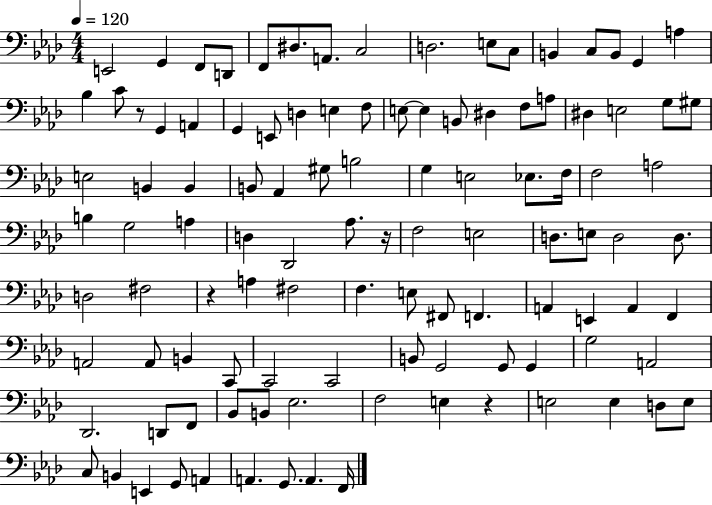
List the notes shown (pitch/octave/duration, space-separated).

E2/h G2/q F2/e D2/e F2/e D#3/e. A2/e. C3/h D3/h. E3/e C3/e B2/q C3/e B2/e G2/q A3/q Bb3/q C4/e R/e G2/q A2/q G2/q E2/e D3/q E3/q F3/e E3/e E3/q B2/e D#3/q F3/e A3/e D#3/q E3/h G3/e G#3/e E3/h B2/q B2/q B2/e Ab2/q G#3/e B3/h G3/q E3/h Eb3/e. F3/s F3/h A3/h B3/q G3/h A3/q D3/q Db2/h Ab3/e. R/s F3/h E3/h D3/e. E3/e D3/h D3/e. D3/h F#3/h R/q A3/q F#3/h F3/q. E3/e F#2/e F2/q. A2/q E2/q A2/q F2/q A2/h A2/e B2/q C2/e C2/h C2/h B2/e G2/h G2/e G2/q G3/h A2/h Db2/h. D2/e F2/e Bb2/e B2/e Eb3/h. F3/h E3/q R/q E3/h E3/q D3/e E3/e C3/e B2/q E2/q G2/e A2/q A2/q. G2/e. A2/q. F2/s